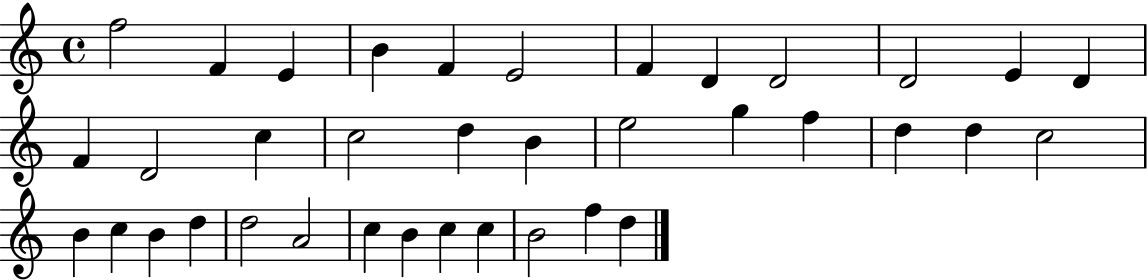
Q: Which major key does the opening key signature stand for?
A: C major